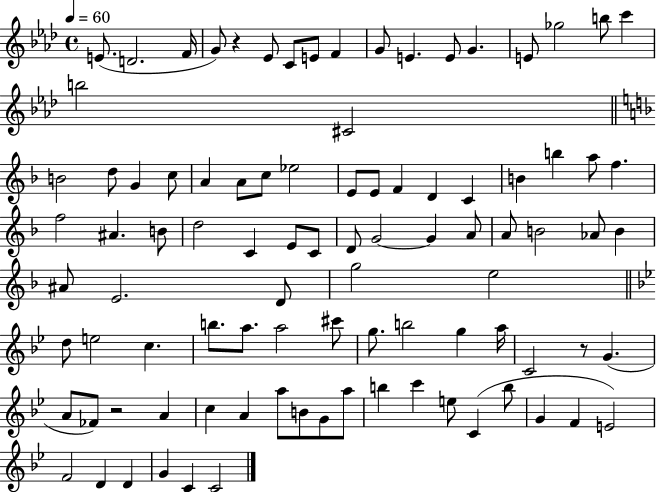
X:1
T:
M:C
L:1/8
Q:1/4=60
K:Ab
(=E3/2 =D6 F/2 | G) z2 E C =E F2 | G =E3 =E G3 | =E _g4 =b c'2 |
=b4 ^C4 ||
K:Dm
=B4 d G2 c | A2 A c _e4 | E E F2 D2 C2 | =B2 =b2 a f3 |
f4 ^A3 =B | d4 C2 E C | D G4- G2 A | A =B4 _A =B2 |
^A E6 D | g4 e4 ||
K:Bb
d =e4 c3 | =b3/2 a3/2 a4 ^c' | g3/2 =b4 g2 a/2 | C4 z (G3 |
A _F) z4 A2 | c2 A2 a =B G a | =b2 c'2 =e (C2 =b | G2 F2 =E4) |
F4 D2 D2 | G2 C2 C4 |]